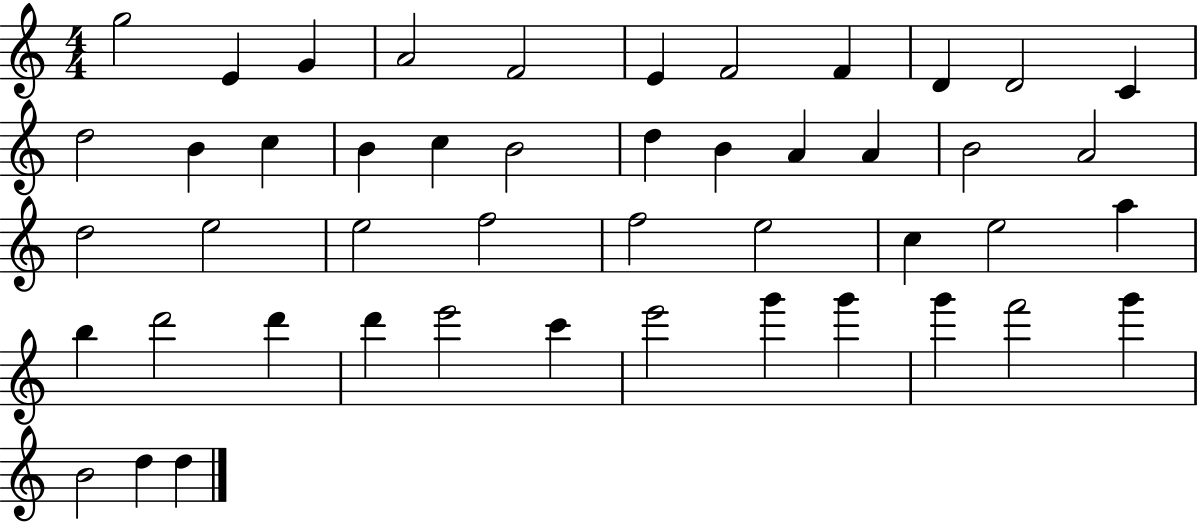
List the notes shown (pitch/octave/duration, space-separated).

G5/h E4/q G4/q A4/h F4/h E4/q F4/h F4/q D4/q D4/h C4/q D5/h B4/q C5/q B4/q C5/q B4/h D5/q B4/q A4/q A4/q B4/h A4/h D5/h E5/h E5/h F5/h F5/h E5/h C5/q E5/h A5/q B5/q D6/h D6/q D6/q E6/h C6/q E6/h G6/q G6/q G6/q F6/h G6/q B4/h D5/q D5/q